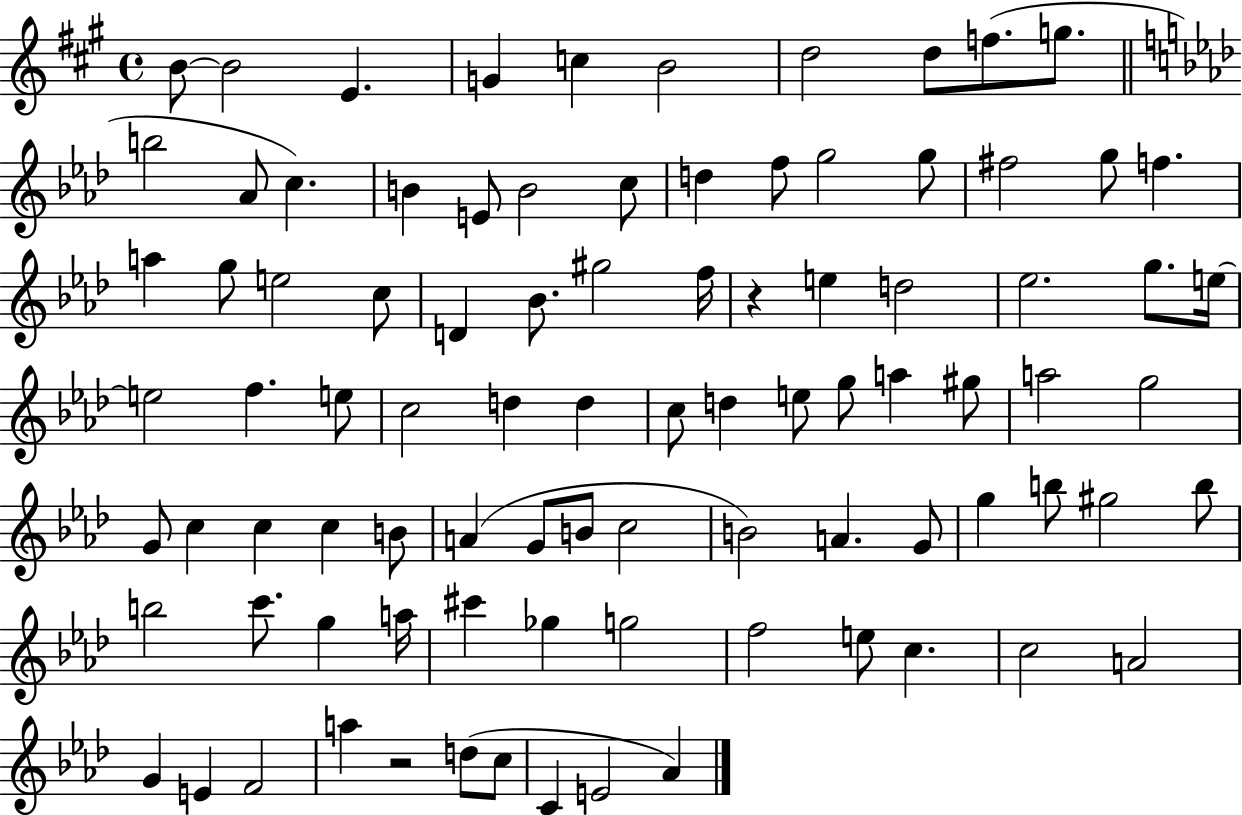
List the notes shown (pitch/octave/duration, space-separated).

B4/e B4/h E4/q. G4/q C5/q B4/h D5/h D5/e F5/e. G5/e. B5/h Ab4/e C5/q. B4/q E4/e B4/h C5/e D5/q F5/e G5/h G5/e F#5/h G5/e F5/q. A5/q G5/e E5/h C5/e D4/q Bb4/e. G#5/h F5/s R/q E5/q D5/h Eb5/h. G5/e. E5/s E5/h F5/q. E5/e C5/h D5/q D5/q C5/e D5/q E5/e G5/e A5/q G#5/e A5/h G5/h G4/e C5/q C5/q C5/q B4/e A4/q G4/e B4/e C5/h B4/h A4/q. G4/e G5/q B5/e G#5/h B5/e B5/h C6/e. G5/q A5/s C#6/q Gb5/q G5/h F5/h E5/e C5/q. C5/h A4/h G4/q E4/q F4/h A5/q R/h D5/e C5/e C4/q E4/h Ab4/q